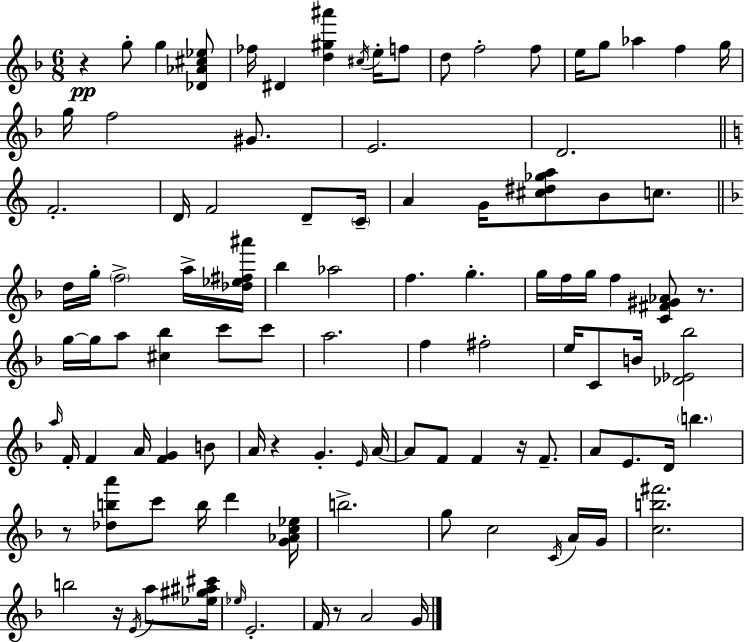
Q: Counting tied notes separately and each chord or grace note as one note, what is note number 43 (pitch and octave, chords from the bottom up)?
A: F5